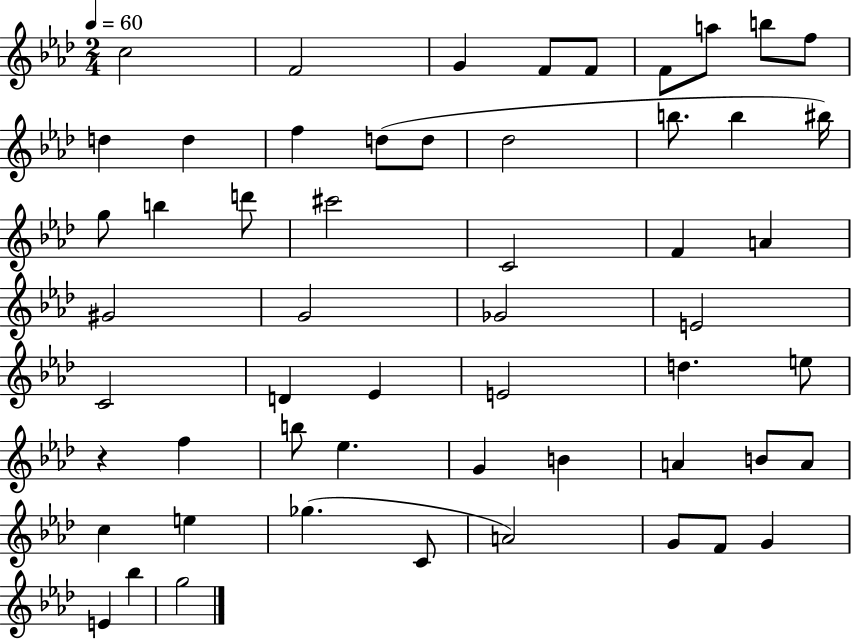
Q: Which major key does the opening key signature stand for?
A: Ab major